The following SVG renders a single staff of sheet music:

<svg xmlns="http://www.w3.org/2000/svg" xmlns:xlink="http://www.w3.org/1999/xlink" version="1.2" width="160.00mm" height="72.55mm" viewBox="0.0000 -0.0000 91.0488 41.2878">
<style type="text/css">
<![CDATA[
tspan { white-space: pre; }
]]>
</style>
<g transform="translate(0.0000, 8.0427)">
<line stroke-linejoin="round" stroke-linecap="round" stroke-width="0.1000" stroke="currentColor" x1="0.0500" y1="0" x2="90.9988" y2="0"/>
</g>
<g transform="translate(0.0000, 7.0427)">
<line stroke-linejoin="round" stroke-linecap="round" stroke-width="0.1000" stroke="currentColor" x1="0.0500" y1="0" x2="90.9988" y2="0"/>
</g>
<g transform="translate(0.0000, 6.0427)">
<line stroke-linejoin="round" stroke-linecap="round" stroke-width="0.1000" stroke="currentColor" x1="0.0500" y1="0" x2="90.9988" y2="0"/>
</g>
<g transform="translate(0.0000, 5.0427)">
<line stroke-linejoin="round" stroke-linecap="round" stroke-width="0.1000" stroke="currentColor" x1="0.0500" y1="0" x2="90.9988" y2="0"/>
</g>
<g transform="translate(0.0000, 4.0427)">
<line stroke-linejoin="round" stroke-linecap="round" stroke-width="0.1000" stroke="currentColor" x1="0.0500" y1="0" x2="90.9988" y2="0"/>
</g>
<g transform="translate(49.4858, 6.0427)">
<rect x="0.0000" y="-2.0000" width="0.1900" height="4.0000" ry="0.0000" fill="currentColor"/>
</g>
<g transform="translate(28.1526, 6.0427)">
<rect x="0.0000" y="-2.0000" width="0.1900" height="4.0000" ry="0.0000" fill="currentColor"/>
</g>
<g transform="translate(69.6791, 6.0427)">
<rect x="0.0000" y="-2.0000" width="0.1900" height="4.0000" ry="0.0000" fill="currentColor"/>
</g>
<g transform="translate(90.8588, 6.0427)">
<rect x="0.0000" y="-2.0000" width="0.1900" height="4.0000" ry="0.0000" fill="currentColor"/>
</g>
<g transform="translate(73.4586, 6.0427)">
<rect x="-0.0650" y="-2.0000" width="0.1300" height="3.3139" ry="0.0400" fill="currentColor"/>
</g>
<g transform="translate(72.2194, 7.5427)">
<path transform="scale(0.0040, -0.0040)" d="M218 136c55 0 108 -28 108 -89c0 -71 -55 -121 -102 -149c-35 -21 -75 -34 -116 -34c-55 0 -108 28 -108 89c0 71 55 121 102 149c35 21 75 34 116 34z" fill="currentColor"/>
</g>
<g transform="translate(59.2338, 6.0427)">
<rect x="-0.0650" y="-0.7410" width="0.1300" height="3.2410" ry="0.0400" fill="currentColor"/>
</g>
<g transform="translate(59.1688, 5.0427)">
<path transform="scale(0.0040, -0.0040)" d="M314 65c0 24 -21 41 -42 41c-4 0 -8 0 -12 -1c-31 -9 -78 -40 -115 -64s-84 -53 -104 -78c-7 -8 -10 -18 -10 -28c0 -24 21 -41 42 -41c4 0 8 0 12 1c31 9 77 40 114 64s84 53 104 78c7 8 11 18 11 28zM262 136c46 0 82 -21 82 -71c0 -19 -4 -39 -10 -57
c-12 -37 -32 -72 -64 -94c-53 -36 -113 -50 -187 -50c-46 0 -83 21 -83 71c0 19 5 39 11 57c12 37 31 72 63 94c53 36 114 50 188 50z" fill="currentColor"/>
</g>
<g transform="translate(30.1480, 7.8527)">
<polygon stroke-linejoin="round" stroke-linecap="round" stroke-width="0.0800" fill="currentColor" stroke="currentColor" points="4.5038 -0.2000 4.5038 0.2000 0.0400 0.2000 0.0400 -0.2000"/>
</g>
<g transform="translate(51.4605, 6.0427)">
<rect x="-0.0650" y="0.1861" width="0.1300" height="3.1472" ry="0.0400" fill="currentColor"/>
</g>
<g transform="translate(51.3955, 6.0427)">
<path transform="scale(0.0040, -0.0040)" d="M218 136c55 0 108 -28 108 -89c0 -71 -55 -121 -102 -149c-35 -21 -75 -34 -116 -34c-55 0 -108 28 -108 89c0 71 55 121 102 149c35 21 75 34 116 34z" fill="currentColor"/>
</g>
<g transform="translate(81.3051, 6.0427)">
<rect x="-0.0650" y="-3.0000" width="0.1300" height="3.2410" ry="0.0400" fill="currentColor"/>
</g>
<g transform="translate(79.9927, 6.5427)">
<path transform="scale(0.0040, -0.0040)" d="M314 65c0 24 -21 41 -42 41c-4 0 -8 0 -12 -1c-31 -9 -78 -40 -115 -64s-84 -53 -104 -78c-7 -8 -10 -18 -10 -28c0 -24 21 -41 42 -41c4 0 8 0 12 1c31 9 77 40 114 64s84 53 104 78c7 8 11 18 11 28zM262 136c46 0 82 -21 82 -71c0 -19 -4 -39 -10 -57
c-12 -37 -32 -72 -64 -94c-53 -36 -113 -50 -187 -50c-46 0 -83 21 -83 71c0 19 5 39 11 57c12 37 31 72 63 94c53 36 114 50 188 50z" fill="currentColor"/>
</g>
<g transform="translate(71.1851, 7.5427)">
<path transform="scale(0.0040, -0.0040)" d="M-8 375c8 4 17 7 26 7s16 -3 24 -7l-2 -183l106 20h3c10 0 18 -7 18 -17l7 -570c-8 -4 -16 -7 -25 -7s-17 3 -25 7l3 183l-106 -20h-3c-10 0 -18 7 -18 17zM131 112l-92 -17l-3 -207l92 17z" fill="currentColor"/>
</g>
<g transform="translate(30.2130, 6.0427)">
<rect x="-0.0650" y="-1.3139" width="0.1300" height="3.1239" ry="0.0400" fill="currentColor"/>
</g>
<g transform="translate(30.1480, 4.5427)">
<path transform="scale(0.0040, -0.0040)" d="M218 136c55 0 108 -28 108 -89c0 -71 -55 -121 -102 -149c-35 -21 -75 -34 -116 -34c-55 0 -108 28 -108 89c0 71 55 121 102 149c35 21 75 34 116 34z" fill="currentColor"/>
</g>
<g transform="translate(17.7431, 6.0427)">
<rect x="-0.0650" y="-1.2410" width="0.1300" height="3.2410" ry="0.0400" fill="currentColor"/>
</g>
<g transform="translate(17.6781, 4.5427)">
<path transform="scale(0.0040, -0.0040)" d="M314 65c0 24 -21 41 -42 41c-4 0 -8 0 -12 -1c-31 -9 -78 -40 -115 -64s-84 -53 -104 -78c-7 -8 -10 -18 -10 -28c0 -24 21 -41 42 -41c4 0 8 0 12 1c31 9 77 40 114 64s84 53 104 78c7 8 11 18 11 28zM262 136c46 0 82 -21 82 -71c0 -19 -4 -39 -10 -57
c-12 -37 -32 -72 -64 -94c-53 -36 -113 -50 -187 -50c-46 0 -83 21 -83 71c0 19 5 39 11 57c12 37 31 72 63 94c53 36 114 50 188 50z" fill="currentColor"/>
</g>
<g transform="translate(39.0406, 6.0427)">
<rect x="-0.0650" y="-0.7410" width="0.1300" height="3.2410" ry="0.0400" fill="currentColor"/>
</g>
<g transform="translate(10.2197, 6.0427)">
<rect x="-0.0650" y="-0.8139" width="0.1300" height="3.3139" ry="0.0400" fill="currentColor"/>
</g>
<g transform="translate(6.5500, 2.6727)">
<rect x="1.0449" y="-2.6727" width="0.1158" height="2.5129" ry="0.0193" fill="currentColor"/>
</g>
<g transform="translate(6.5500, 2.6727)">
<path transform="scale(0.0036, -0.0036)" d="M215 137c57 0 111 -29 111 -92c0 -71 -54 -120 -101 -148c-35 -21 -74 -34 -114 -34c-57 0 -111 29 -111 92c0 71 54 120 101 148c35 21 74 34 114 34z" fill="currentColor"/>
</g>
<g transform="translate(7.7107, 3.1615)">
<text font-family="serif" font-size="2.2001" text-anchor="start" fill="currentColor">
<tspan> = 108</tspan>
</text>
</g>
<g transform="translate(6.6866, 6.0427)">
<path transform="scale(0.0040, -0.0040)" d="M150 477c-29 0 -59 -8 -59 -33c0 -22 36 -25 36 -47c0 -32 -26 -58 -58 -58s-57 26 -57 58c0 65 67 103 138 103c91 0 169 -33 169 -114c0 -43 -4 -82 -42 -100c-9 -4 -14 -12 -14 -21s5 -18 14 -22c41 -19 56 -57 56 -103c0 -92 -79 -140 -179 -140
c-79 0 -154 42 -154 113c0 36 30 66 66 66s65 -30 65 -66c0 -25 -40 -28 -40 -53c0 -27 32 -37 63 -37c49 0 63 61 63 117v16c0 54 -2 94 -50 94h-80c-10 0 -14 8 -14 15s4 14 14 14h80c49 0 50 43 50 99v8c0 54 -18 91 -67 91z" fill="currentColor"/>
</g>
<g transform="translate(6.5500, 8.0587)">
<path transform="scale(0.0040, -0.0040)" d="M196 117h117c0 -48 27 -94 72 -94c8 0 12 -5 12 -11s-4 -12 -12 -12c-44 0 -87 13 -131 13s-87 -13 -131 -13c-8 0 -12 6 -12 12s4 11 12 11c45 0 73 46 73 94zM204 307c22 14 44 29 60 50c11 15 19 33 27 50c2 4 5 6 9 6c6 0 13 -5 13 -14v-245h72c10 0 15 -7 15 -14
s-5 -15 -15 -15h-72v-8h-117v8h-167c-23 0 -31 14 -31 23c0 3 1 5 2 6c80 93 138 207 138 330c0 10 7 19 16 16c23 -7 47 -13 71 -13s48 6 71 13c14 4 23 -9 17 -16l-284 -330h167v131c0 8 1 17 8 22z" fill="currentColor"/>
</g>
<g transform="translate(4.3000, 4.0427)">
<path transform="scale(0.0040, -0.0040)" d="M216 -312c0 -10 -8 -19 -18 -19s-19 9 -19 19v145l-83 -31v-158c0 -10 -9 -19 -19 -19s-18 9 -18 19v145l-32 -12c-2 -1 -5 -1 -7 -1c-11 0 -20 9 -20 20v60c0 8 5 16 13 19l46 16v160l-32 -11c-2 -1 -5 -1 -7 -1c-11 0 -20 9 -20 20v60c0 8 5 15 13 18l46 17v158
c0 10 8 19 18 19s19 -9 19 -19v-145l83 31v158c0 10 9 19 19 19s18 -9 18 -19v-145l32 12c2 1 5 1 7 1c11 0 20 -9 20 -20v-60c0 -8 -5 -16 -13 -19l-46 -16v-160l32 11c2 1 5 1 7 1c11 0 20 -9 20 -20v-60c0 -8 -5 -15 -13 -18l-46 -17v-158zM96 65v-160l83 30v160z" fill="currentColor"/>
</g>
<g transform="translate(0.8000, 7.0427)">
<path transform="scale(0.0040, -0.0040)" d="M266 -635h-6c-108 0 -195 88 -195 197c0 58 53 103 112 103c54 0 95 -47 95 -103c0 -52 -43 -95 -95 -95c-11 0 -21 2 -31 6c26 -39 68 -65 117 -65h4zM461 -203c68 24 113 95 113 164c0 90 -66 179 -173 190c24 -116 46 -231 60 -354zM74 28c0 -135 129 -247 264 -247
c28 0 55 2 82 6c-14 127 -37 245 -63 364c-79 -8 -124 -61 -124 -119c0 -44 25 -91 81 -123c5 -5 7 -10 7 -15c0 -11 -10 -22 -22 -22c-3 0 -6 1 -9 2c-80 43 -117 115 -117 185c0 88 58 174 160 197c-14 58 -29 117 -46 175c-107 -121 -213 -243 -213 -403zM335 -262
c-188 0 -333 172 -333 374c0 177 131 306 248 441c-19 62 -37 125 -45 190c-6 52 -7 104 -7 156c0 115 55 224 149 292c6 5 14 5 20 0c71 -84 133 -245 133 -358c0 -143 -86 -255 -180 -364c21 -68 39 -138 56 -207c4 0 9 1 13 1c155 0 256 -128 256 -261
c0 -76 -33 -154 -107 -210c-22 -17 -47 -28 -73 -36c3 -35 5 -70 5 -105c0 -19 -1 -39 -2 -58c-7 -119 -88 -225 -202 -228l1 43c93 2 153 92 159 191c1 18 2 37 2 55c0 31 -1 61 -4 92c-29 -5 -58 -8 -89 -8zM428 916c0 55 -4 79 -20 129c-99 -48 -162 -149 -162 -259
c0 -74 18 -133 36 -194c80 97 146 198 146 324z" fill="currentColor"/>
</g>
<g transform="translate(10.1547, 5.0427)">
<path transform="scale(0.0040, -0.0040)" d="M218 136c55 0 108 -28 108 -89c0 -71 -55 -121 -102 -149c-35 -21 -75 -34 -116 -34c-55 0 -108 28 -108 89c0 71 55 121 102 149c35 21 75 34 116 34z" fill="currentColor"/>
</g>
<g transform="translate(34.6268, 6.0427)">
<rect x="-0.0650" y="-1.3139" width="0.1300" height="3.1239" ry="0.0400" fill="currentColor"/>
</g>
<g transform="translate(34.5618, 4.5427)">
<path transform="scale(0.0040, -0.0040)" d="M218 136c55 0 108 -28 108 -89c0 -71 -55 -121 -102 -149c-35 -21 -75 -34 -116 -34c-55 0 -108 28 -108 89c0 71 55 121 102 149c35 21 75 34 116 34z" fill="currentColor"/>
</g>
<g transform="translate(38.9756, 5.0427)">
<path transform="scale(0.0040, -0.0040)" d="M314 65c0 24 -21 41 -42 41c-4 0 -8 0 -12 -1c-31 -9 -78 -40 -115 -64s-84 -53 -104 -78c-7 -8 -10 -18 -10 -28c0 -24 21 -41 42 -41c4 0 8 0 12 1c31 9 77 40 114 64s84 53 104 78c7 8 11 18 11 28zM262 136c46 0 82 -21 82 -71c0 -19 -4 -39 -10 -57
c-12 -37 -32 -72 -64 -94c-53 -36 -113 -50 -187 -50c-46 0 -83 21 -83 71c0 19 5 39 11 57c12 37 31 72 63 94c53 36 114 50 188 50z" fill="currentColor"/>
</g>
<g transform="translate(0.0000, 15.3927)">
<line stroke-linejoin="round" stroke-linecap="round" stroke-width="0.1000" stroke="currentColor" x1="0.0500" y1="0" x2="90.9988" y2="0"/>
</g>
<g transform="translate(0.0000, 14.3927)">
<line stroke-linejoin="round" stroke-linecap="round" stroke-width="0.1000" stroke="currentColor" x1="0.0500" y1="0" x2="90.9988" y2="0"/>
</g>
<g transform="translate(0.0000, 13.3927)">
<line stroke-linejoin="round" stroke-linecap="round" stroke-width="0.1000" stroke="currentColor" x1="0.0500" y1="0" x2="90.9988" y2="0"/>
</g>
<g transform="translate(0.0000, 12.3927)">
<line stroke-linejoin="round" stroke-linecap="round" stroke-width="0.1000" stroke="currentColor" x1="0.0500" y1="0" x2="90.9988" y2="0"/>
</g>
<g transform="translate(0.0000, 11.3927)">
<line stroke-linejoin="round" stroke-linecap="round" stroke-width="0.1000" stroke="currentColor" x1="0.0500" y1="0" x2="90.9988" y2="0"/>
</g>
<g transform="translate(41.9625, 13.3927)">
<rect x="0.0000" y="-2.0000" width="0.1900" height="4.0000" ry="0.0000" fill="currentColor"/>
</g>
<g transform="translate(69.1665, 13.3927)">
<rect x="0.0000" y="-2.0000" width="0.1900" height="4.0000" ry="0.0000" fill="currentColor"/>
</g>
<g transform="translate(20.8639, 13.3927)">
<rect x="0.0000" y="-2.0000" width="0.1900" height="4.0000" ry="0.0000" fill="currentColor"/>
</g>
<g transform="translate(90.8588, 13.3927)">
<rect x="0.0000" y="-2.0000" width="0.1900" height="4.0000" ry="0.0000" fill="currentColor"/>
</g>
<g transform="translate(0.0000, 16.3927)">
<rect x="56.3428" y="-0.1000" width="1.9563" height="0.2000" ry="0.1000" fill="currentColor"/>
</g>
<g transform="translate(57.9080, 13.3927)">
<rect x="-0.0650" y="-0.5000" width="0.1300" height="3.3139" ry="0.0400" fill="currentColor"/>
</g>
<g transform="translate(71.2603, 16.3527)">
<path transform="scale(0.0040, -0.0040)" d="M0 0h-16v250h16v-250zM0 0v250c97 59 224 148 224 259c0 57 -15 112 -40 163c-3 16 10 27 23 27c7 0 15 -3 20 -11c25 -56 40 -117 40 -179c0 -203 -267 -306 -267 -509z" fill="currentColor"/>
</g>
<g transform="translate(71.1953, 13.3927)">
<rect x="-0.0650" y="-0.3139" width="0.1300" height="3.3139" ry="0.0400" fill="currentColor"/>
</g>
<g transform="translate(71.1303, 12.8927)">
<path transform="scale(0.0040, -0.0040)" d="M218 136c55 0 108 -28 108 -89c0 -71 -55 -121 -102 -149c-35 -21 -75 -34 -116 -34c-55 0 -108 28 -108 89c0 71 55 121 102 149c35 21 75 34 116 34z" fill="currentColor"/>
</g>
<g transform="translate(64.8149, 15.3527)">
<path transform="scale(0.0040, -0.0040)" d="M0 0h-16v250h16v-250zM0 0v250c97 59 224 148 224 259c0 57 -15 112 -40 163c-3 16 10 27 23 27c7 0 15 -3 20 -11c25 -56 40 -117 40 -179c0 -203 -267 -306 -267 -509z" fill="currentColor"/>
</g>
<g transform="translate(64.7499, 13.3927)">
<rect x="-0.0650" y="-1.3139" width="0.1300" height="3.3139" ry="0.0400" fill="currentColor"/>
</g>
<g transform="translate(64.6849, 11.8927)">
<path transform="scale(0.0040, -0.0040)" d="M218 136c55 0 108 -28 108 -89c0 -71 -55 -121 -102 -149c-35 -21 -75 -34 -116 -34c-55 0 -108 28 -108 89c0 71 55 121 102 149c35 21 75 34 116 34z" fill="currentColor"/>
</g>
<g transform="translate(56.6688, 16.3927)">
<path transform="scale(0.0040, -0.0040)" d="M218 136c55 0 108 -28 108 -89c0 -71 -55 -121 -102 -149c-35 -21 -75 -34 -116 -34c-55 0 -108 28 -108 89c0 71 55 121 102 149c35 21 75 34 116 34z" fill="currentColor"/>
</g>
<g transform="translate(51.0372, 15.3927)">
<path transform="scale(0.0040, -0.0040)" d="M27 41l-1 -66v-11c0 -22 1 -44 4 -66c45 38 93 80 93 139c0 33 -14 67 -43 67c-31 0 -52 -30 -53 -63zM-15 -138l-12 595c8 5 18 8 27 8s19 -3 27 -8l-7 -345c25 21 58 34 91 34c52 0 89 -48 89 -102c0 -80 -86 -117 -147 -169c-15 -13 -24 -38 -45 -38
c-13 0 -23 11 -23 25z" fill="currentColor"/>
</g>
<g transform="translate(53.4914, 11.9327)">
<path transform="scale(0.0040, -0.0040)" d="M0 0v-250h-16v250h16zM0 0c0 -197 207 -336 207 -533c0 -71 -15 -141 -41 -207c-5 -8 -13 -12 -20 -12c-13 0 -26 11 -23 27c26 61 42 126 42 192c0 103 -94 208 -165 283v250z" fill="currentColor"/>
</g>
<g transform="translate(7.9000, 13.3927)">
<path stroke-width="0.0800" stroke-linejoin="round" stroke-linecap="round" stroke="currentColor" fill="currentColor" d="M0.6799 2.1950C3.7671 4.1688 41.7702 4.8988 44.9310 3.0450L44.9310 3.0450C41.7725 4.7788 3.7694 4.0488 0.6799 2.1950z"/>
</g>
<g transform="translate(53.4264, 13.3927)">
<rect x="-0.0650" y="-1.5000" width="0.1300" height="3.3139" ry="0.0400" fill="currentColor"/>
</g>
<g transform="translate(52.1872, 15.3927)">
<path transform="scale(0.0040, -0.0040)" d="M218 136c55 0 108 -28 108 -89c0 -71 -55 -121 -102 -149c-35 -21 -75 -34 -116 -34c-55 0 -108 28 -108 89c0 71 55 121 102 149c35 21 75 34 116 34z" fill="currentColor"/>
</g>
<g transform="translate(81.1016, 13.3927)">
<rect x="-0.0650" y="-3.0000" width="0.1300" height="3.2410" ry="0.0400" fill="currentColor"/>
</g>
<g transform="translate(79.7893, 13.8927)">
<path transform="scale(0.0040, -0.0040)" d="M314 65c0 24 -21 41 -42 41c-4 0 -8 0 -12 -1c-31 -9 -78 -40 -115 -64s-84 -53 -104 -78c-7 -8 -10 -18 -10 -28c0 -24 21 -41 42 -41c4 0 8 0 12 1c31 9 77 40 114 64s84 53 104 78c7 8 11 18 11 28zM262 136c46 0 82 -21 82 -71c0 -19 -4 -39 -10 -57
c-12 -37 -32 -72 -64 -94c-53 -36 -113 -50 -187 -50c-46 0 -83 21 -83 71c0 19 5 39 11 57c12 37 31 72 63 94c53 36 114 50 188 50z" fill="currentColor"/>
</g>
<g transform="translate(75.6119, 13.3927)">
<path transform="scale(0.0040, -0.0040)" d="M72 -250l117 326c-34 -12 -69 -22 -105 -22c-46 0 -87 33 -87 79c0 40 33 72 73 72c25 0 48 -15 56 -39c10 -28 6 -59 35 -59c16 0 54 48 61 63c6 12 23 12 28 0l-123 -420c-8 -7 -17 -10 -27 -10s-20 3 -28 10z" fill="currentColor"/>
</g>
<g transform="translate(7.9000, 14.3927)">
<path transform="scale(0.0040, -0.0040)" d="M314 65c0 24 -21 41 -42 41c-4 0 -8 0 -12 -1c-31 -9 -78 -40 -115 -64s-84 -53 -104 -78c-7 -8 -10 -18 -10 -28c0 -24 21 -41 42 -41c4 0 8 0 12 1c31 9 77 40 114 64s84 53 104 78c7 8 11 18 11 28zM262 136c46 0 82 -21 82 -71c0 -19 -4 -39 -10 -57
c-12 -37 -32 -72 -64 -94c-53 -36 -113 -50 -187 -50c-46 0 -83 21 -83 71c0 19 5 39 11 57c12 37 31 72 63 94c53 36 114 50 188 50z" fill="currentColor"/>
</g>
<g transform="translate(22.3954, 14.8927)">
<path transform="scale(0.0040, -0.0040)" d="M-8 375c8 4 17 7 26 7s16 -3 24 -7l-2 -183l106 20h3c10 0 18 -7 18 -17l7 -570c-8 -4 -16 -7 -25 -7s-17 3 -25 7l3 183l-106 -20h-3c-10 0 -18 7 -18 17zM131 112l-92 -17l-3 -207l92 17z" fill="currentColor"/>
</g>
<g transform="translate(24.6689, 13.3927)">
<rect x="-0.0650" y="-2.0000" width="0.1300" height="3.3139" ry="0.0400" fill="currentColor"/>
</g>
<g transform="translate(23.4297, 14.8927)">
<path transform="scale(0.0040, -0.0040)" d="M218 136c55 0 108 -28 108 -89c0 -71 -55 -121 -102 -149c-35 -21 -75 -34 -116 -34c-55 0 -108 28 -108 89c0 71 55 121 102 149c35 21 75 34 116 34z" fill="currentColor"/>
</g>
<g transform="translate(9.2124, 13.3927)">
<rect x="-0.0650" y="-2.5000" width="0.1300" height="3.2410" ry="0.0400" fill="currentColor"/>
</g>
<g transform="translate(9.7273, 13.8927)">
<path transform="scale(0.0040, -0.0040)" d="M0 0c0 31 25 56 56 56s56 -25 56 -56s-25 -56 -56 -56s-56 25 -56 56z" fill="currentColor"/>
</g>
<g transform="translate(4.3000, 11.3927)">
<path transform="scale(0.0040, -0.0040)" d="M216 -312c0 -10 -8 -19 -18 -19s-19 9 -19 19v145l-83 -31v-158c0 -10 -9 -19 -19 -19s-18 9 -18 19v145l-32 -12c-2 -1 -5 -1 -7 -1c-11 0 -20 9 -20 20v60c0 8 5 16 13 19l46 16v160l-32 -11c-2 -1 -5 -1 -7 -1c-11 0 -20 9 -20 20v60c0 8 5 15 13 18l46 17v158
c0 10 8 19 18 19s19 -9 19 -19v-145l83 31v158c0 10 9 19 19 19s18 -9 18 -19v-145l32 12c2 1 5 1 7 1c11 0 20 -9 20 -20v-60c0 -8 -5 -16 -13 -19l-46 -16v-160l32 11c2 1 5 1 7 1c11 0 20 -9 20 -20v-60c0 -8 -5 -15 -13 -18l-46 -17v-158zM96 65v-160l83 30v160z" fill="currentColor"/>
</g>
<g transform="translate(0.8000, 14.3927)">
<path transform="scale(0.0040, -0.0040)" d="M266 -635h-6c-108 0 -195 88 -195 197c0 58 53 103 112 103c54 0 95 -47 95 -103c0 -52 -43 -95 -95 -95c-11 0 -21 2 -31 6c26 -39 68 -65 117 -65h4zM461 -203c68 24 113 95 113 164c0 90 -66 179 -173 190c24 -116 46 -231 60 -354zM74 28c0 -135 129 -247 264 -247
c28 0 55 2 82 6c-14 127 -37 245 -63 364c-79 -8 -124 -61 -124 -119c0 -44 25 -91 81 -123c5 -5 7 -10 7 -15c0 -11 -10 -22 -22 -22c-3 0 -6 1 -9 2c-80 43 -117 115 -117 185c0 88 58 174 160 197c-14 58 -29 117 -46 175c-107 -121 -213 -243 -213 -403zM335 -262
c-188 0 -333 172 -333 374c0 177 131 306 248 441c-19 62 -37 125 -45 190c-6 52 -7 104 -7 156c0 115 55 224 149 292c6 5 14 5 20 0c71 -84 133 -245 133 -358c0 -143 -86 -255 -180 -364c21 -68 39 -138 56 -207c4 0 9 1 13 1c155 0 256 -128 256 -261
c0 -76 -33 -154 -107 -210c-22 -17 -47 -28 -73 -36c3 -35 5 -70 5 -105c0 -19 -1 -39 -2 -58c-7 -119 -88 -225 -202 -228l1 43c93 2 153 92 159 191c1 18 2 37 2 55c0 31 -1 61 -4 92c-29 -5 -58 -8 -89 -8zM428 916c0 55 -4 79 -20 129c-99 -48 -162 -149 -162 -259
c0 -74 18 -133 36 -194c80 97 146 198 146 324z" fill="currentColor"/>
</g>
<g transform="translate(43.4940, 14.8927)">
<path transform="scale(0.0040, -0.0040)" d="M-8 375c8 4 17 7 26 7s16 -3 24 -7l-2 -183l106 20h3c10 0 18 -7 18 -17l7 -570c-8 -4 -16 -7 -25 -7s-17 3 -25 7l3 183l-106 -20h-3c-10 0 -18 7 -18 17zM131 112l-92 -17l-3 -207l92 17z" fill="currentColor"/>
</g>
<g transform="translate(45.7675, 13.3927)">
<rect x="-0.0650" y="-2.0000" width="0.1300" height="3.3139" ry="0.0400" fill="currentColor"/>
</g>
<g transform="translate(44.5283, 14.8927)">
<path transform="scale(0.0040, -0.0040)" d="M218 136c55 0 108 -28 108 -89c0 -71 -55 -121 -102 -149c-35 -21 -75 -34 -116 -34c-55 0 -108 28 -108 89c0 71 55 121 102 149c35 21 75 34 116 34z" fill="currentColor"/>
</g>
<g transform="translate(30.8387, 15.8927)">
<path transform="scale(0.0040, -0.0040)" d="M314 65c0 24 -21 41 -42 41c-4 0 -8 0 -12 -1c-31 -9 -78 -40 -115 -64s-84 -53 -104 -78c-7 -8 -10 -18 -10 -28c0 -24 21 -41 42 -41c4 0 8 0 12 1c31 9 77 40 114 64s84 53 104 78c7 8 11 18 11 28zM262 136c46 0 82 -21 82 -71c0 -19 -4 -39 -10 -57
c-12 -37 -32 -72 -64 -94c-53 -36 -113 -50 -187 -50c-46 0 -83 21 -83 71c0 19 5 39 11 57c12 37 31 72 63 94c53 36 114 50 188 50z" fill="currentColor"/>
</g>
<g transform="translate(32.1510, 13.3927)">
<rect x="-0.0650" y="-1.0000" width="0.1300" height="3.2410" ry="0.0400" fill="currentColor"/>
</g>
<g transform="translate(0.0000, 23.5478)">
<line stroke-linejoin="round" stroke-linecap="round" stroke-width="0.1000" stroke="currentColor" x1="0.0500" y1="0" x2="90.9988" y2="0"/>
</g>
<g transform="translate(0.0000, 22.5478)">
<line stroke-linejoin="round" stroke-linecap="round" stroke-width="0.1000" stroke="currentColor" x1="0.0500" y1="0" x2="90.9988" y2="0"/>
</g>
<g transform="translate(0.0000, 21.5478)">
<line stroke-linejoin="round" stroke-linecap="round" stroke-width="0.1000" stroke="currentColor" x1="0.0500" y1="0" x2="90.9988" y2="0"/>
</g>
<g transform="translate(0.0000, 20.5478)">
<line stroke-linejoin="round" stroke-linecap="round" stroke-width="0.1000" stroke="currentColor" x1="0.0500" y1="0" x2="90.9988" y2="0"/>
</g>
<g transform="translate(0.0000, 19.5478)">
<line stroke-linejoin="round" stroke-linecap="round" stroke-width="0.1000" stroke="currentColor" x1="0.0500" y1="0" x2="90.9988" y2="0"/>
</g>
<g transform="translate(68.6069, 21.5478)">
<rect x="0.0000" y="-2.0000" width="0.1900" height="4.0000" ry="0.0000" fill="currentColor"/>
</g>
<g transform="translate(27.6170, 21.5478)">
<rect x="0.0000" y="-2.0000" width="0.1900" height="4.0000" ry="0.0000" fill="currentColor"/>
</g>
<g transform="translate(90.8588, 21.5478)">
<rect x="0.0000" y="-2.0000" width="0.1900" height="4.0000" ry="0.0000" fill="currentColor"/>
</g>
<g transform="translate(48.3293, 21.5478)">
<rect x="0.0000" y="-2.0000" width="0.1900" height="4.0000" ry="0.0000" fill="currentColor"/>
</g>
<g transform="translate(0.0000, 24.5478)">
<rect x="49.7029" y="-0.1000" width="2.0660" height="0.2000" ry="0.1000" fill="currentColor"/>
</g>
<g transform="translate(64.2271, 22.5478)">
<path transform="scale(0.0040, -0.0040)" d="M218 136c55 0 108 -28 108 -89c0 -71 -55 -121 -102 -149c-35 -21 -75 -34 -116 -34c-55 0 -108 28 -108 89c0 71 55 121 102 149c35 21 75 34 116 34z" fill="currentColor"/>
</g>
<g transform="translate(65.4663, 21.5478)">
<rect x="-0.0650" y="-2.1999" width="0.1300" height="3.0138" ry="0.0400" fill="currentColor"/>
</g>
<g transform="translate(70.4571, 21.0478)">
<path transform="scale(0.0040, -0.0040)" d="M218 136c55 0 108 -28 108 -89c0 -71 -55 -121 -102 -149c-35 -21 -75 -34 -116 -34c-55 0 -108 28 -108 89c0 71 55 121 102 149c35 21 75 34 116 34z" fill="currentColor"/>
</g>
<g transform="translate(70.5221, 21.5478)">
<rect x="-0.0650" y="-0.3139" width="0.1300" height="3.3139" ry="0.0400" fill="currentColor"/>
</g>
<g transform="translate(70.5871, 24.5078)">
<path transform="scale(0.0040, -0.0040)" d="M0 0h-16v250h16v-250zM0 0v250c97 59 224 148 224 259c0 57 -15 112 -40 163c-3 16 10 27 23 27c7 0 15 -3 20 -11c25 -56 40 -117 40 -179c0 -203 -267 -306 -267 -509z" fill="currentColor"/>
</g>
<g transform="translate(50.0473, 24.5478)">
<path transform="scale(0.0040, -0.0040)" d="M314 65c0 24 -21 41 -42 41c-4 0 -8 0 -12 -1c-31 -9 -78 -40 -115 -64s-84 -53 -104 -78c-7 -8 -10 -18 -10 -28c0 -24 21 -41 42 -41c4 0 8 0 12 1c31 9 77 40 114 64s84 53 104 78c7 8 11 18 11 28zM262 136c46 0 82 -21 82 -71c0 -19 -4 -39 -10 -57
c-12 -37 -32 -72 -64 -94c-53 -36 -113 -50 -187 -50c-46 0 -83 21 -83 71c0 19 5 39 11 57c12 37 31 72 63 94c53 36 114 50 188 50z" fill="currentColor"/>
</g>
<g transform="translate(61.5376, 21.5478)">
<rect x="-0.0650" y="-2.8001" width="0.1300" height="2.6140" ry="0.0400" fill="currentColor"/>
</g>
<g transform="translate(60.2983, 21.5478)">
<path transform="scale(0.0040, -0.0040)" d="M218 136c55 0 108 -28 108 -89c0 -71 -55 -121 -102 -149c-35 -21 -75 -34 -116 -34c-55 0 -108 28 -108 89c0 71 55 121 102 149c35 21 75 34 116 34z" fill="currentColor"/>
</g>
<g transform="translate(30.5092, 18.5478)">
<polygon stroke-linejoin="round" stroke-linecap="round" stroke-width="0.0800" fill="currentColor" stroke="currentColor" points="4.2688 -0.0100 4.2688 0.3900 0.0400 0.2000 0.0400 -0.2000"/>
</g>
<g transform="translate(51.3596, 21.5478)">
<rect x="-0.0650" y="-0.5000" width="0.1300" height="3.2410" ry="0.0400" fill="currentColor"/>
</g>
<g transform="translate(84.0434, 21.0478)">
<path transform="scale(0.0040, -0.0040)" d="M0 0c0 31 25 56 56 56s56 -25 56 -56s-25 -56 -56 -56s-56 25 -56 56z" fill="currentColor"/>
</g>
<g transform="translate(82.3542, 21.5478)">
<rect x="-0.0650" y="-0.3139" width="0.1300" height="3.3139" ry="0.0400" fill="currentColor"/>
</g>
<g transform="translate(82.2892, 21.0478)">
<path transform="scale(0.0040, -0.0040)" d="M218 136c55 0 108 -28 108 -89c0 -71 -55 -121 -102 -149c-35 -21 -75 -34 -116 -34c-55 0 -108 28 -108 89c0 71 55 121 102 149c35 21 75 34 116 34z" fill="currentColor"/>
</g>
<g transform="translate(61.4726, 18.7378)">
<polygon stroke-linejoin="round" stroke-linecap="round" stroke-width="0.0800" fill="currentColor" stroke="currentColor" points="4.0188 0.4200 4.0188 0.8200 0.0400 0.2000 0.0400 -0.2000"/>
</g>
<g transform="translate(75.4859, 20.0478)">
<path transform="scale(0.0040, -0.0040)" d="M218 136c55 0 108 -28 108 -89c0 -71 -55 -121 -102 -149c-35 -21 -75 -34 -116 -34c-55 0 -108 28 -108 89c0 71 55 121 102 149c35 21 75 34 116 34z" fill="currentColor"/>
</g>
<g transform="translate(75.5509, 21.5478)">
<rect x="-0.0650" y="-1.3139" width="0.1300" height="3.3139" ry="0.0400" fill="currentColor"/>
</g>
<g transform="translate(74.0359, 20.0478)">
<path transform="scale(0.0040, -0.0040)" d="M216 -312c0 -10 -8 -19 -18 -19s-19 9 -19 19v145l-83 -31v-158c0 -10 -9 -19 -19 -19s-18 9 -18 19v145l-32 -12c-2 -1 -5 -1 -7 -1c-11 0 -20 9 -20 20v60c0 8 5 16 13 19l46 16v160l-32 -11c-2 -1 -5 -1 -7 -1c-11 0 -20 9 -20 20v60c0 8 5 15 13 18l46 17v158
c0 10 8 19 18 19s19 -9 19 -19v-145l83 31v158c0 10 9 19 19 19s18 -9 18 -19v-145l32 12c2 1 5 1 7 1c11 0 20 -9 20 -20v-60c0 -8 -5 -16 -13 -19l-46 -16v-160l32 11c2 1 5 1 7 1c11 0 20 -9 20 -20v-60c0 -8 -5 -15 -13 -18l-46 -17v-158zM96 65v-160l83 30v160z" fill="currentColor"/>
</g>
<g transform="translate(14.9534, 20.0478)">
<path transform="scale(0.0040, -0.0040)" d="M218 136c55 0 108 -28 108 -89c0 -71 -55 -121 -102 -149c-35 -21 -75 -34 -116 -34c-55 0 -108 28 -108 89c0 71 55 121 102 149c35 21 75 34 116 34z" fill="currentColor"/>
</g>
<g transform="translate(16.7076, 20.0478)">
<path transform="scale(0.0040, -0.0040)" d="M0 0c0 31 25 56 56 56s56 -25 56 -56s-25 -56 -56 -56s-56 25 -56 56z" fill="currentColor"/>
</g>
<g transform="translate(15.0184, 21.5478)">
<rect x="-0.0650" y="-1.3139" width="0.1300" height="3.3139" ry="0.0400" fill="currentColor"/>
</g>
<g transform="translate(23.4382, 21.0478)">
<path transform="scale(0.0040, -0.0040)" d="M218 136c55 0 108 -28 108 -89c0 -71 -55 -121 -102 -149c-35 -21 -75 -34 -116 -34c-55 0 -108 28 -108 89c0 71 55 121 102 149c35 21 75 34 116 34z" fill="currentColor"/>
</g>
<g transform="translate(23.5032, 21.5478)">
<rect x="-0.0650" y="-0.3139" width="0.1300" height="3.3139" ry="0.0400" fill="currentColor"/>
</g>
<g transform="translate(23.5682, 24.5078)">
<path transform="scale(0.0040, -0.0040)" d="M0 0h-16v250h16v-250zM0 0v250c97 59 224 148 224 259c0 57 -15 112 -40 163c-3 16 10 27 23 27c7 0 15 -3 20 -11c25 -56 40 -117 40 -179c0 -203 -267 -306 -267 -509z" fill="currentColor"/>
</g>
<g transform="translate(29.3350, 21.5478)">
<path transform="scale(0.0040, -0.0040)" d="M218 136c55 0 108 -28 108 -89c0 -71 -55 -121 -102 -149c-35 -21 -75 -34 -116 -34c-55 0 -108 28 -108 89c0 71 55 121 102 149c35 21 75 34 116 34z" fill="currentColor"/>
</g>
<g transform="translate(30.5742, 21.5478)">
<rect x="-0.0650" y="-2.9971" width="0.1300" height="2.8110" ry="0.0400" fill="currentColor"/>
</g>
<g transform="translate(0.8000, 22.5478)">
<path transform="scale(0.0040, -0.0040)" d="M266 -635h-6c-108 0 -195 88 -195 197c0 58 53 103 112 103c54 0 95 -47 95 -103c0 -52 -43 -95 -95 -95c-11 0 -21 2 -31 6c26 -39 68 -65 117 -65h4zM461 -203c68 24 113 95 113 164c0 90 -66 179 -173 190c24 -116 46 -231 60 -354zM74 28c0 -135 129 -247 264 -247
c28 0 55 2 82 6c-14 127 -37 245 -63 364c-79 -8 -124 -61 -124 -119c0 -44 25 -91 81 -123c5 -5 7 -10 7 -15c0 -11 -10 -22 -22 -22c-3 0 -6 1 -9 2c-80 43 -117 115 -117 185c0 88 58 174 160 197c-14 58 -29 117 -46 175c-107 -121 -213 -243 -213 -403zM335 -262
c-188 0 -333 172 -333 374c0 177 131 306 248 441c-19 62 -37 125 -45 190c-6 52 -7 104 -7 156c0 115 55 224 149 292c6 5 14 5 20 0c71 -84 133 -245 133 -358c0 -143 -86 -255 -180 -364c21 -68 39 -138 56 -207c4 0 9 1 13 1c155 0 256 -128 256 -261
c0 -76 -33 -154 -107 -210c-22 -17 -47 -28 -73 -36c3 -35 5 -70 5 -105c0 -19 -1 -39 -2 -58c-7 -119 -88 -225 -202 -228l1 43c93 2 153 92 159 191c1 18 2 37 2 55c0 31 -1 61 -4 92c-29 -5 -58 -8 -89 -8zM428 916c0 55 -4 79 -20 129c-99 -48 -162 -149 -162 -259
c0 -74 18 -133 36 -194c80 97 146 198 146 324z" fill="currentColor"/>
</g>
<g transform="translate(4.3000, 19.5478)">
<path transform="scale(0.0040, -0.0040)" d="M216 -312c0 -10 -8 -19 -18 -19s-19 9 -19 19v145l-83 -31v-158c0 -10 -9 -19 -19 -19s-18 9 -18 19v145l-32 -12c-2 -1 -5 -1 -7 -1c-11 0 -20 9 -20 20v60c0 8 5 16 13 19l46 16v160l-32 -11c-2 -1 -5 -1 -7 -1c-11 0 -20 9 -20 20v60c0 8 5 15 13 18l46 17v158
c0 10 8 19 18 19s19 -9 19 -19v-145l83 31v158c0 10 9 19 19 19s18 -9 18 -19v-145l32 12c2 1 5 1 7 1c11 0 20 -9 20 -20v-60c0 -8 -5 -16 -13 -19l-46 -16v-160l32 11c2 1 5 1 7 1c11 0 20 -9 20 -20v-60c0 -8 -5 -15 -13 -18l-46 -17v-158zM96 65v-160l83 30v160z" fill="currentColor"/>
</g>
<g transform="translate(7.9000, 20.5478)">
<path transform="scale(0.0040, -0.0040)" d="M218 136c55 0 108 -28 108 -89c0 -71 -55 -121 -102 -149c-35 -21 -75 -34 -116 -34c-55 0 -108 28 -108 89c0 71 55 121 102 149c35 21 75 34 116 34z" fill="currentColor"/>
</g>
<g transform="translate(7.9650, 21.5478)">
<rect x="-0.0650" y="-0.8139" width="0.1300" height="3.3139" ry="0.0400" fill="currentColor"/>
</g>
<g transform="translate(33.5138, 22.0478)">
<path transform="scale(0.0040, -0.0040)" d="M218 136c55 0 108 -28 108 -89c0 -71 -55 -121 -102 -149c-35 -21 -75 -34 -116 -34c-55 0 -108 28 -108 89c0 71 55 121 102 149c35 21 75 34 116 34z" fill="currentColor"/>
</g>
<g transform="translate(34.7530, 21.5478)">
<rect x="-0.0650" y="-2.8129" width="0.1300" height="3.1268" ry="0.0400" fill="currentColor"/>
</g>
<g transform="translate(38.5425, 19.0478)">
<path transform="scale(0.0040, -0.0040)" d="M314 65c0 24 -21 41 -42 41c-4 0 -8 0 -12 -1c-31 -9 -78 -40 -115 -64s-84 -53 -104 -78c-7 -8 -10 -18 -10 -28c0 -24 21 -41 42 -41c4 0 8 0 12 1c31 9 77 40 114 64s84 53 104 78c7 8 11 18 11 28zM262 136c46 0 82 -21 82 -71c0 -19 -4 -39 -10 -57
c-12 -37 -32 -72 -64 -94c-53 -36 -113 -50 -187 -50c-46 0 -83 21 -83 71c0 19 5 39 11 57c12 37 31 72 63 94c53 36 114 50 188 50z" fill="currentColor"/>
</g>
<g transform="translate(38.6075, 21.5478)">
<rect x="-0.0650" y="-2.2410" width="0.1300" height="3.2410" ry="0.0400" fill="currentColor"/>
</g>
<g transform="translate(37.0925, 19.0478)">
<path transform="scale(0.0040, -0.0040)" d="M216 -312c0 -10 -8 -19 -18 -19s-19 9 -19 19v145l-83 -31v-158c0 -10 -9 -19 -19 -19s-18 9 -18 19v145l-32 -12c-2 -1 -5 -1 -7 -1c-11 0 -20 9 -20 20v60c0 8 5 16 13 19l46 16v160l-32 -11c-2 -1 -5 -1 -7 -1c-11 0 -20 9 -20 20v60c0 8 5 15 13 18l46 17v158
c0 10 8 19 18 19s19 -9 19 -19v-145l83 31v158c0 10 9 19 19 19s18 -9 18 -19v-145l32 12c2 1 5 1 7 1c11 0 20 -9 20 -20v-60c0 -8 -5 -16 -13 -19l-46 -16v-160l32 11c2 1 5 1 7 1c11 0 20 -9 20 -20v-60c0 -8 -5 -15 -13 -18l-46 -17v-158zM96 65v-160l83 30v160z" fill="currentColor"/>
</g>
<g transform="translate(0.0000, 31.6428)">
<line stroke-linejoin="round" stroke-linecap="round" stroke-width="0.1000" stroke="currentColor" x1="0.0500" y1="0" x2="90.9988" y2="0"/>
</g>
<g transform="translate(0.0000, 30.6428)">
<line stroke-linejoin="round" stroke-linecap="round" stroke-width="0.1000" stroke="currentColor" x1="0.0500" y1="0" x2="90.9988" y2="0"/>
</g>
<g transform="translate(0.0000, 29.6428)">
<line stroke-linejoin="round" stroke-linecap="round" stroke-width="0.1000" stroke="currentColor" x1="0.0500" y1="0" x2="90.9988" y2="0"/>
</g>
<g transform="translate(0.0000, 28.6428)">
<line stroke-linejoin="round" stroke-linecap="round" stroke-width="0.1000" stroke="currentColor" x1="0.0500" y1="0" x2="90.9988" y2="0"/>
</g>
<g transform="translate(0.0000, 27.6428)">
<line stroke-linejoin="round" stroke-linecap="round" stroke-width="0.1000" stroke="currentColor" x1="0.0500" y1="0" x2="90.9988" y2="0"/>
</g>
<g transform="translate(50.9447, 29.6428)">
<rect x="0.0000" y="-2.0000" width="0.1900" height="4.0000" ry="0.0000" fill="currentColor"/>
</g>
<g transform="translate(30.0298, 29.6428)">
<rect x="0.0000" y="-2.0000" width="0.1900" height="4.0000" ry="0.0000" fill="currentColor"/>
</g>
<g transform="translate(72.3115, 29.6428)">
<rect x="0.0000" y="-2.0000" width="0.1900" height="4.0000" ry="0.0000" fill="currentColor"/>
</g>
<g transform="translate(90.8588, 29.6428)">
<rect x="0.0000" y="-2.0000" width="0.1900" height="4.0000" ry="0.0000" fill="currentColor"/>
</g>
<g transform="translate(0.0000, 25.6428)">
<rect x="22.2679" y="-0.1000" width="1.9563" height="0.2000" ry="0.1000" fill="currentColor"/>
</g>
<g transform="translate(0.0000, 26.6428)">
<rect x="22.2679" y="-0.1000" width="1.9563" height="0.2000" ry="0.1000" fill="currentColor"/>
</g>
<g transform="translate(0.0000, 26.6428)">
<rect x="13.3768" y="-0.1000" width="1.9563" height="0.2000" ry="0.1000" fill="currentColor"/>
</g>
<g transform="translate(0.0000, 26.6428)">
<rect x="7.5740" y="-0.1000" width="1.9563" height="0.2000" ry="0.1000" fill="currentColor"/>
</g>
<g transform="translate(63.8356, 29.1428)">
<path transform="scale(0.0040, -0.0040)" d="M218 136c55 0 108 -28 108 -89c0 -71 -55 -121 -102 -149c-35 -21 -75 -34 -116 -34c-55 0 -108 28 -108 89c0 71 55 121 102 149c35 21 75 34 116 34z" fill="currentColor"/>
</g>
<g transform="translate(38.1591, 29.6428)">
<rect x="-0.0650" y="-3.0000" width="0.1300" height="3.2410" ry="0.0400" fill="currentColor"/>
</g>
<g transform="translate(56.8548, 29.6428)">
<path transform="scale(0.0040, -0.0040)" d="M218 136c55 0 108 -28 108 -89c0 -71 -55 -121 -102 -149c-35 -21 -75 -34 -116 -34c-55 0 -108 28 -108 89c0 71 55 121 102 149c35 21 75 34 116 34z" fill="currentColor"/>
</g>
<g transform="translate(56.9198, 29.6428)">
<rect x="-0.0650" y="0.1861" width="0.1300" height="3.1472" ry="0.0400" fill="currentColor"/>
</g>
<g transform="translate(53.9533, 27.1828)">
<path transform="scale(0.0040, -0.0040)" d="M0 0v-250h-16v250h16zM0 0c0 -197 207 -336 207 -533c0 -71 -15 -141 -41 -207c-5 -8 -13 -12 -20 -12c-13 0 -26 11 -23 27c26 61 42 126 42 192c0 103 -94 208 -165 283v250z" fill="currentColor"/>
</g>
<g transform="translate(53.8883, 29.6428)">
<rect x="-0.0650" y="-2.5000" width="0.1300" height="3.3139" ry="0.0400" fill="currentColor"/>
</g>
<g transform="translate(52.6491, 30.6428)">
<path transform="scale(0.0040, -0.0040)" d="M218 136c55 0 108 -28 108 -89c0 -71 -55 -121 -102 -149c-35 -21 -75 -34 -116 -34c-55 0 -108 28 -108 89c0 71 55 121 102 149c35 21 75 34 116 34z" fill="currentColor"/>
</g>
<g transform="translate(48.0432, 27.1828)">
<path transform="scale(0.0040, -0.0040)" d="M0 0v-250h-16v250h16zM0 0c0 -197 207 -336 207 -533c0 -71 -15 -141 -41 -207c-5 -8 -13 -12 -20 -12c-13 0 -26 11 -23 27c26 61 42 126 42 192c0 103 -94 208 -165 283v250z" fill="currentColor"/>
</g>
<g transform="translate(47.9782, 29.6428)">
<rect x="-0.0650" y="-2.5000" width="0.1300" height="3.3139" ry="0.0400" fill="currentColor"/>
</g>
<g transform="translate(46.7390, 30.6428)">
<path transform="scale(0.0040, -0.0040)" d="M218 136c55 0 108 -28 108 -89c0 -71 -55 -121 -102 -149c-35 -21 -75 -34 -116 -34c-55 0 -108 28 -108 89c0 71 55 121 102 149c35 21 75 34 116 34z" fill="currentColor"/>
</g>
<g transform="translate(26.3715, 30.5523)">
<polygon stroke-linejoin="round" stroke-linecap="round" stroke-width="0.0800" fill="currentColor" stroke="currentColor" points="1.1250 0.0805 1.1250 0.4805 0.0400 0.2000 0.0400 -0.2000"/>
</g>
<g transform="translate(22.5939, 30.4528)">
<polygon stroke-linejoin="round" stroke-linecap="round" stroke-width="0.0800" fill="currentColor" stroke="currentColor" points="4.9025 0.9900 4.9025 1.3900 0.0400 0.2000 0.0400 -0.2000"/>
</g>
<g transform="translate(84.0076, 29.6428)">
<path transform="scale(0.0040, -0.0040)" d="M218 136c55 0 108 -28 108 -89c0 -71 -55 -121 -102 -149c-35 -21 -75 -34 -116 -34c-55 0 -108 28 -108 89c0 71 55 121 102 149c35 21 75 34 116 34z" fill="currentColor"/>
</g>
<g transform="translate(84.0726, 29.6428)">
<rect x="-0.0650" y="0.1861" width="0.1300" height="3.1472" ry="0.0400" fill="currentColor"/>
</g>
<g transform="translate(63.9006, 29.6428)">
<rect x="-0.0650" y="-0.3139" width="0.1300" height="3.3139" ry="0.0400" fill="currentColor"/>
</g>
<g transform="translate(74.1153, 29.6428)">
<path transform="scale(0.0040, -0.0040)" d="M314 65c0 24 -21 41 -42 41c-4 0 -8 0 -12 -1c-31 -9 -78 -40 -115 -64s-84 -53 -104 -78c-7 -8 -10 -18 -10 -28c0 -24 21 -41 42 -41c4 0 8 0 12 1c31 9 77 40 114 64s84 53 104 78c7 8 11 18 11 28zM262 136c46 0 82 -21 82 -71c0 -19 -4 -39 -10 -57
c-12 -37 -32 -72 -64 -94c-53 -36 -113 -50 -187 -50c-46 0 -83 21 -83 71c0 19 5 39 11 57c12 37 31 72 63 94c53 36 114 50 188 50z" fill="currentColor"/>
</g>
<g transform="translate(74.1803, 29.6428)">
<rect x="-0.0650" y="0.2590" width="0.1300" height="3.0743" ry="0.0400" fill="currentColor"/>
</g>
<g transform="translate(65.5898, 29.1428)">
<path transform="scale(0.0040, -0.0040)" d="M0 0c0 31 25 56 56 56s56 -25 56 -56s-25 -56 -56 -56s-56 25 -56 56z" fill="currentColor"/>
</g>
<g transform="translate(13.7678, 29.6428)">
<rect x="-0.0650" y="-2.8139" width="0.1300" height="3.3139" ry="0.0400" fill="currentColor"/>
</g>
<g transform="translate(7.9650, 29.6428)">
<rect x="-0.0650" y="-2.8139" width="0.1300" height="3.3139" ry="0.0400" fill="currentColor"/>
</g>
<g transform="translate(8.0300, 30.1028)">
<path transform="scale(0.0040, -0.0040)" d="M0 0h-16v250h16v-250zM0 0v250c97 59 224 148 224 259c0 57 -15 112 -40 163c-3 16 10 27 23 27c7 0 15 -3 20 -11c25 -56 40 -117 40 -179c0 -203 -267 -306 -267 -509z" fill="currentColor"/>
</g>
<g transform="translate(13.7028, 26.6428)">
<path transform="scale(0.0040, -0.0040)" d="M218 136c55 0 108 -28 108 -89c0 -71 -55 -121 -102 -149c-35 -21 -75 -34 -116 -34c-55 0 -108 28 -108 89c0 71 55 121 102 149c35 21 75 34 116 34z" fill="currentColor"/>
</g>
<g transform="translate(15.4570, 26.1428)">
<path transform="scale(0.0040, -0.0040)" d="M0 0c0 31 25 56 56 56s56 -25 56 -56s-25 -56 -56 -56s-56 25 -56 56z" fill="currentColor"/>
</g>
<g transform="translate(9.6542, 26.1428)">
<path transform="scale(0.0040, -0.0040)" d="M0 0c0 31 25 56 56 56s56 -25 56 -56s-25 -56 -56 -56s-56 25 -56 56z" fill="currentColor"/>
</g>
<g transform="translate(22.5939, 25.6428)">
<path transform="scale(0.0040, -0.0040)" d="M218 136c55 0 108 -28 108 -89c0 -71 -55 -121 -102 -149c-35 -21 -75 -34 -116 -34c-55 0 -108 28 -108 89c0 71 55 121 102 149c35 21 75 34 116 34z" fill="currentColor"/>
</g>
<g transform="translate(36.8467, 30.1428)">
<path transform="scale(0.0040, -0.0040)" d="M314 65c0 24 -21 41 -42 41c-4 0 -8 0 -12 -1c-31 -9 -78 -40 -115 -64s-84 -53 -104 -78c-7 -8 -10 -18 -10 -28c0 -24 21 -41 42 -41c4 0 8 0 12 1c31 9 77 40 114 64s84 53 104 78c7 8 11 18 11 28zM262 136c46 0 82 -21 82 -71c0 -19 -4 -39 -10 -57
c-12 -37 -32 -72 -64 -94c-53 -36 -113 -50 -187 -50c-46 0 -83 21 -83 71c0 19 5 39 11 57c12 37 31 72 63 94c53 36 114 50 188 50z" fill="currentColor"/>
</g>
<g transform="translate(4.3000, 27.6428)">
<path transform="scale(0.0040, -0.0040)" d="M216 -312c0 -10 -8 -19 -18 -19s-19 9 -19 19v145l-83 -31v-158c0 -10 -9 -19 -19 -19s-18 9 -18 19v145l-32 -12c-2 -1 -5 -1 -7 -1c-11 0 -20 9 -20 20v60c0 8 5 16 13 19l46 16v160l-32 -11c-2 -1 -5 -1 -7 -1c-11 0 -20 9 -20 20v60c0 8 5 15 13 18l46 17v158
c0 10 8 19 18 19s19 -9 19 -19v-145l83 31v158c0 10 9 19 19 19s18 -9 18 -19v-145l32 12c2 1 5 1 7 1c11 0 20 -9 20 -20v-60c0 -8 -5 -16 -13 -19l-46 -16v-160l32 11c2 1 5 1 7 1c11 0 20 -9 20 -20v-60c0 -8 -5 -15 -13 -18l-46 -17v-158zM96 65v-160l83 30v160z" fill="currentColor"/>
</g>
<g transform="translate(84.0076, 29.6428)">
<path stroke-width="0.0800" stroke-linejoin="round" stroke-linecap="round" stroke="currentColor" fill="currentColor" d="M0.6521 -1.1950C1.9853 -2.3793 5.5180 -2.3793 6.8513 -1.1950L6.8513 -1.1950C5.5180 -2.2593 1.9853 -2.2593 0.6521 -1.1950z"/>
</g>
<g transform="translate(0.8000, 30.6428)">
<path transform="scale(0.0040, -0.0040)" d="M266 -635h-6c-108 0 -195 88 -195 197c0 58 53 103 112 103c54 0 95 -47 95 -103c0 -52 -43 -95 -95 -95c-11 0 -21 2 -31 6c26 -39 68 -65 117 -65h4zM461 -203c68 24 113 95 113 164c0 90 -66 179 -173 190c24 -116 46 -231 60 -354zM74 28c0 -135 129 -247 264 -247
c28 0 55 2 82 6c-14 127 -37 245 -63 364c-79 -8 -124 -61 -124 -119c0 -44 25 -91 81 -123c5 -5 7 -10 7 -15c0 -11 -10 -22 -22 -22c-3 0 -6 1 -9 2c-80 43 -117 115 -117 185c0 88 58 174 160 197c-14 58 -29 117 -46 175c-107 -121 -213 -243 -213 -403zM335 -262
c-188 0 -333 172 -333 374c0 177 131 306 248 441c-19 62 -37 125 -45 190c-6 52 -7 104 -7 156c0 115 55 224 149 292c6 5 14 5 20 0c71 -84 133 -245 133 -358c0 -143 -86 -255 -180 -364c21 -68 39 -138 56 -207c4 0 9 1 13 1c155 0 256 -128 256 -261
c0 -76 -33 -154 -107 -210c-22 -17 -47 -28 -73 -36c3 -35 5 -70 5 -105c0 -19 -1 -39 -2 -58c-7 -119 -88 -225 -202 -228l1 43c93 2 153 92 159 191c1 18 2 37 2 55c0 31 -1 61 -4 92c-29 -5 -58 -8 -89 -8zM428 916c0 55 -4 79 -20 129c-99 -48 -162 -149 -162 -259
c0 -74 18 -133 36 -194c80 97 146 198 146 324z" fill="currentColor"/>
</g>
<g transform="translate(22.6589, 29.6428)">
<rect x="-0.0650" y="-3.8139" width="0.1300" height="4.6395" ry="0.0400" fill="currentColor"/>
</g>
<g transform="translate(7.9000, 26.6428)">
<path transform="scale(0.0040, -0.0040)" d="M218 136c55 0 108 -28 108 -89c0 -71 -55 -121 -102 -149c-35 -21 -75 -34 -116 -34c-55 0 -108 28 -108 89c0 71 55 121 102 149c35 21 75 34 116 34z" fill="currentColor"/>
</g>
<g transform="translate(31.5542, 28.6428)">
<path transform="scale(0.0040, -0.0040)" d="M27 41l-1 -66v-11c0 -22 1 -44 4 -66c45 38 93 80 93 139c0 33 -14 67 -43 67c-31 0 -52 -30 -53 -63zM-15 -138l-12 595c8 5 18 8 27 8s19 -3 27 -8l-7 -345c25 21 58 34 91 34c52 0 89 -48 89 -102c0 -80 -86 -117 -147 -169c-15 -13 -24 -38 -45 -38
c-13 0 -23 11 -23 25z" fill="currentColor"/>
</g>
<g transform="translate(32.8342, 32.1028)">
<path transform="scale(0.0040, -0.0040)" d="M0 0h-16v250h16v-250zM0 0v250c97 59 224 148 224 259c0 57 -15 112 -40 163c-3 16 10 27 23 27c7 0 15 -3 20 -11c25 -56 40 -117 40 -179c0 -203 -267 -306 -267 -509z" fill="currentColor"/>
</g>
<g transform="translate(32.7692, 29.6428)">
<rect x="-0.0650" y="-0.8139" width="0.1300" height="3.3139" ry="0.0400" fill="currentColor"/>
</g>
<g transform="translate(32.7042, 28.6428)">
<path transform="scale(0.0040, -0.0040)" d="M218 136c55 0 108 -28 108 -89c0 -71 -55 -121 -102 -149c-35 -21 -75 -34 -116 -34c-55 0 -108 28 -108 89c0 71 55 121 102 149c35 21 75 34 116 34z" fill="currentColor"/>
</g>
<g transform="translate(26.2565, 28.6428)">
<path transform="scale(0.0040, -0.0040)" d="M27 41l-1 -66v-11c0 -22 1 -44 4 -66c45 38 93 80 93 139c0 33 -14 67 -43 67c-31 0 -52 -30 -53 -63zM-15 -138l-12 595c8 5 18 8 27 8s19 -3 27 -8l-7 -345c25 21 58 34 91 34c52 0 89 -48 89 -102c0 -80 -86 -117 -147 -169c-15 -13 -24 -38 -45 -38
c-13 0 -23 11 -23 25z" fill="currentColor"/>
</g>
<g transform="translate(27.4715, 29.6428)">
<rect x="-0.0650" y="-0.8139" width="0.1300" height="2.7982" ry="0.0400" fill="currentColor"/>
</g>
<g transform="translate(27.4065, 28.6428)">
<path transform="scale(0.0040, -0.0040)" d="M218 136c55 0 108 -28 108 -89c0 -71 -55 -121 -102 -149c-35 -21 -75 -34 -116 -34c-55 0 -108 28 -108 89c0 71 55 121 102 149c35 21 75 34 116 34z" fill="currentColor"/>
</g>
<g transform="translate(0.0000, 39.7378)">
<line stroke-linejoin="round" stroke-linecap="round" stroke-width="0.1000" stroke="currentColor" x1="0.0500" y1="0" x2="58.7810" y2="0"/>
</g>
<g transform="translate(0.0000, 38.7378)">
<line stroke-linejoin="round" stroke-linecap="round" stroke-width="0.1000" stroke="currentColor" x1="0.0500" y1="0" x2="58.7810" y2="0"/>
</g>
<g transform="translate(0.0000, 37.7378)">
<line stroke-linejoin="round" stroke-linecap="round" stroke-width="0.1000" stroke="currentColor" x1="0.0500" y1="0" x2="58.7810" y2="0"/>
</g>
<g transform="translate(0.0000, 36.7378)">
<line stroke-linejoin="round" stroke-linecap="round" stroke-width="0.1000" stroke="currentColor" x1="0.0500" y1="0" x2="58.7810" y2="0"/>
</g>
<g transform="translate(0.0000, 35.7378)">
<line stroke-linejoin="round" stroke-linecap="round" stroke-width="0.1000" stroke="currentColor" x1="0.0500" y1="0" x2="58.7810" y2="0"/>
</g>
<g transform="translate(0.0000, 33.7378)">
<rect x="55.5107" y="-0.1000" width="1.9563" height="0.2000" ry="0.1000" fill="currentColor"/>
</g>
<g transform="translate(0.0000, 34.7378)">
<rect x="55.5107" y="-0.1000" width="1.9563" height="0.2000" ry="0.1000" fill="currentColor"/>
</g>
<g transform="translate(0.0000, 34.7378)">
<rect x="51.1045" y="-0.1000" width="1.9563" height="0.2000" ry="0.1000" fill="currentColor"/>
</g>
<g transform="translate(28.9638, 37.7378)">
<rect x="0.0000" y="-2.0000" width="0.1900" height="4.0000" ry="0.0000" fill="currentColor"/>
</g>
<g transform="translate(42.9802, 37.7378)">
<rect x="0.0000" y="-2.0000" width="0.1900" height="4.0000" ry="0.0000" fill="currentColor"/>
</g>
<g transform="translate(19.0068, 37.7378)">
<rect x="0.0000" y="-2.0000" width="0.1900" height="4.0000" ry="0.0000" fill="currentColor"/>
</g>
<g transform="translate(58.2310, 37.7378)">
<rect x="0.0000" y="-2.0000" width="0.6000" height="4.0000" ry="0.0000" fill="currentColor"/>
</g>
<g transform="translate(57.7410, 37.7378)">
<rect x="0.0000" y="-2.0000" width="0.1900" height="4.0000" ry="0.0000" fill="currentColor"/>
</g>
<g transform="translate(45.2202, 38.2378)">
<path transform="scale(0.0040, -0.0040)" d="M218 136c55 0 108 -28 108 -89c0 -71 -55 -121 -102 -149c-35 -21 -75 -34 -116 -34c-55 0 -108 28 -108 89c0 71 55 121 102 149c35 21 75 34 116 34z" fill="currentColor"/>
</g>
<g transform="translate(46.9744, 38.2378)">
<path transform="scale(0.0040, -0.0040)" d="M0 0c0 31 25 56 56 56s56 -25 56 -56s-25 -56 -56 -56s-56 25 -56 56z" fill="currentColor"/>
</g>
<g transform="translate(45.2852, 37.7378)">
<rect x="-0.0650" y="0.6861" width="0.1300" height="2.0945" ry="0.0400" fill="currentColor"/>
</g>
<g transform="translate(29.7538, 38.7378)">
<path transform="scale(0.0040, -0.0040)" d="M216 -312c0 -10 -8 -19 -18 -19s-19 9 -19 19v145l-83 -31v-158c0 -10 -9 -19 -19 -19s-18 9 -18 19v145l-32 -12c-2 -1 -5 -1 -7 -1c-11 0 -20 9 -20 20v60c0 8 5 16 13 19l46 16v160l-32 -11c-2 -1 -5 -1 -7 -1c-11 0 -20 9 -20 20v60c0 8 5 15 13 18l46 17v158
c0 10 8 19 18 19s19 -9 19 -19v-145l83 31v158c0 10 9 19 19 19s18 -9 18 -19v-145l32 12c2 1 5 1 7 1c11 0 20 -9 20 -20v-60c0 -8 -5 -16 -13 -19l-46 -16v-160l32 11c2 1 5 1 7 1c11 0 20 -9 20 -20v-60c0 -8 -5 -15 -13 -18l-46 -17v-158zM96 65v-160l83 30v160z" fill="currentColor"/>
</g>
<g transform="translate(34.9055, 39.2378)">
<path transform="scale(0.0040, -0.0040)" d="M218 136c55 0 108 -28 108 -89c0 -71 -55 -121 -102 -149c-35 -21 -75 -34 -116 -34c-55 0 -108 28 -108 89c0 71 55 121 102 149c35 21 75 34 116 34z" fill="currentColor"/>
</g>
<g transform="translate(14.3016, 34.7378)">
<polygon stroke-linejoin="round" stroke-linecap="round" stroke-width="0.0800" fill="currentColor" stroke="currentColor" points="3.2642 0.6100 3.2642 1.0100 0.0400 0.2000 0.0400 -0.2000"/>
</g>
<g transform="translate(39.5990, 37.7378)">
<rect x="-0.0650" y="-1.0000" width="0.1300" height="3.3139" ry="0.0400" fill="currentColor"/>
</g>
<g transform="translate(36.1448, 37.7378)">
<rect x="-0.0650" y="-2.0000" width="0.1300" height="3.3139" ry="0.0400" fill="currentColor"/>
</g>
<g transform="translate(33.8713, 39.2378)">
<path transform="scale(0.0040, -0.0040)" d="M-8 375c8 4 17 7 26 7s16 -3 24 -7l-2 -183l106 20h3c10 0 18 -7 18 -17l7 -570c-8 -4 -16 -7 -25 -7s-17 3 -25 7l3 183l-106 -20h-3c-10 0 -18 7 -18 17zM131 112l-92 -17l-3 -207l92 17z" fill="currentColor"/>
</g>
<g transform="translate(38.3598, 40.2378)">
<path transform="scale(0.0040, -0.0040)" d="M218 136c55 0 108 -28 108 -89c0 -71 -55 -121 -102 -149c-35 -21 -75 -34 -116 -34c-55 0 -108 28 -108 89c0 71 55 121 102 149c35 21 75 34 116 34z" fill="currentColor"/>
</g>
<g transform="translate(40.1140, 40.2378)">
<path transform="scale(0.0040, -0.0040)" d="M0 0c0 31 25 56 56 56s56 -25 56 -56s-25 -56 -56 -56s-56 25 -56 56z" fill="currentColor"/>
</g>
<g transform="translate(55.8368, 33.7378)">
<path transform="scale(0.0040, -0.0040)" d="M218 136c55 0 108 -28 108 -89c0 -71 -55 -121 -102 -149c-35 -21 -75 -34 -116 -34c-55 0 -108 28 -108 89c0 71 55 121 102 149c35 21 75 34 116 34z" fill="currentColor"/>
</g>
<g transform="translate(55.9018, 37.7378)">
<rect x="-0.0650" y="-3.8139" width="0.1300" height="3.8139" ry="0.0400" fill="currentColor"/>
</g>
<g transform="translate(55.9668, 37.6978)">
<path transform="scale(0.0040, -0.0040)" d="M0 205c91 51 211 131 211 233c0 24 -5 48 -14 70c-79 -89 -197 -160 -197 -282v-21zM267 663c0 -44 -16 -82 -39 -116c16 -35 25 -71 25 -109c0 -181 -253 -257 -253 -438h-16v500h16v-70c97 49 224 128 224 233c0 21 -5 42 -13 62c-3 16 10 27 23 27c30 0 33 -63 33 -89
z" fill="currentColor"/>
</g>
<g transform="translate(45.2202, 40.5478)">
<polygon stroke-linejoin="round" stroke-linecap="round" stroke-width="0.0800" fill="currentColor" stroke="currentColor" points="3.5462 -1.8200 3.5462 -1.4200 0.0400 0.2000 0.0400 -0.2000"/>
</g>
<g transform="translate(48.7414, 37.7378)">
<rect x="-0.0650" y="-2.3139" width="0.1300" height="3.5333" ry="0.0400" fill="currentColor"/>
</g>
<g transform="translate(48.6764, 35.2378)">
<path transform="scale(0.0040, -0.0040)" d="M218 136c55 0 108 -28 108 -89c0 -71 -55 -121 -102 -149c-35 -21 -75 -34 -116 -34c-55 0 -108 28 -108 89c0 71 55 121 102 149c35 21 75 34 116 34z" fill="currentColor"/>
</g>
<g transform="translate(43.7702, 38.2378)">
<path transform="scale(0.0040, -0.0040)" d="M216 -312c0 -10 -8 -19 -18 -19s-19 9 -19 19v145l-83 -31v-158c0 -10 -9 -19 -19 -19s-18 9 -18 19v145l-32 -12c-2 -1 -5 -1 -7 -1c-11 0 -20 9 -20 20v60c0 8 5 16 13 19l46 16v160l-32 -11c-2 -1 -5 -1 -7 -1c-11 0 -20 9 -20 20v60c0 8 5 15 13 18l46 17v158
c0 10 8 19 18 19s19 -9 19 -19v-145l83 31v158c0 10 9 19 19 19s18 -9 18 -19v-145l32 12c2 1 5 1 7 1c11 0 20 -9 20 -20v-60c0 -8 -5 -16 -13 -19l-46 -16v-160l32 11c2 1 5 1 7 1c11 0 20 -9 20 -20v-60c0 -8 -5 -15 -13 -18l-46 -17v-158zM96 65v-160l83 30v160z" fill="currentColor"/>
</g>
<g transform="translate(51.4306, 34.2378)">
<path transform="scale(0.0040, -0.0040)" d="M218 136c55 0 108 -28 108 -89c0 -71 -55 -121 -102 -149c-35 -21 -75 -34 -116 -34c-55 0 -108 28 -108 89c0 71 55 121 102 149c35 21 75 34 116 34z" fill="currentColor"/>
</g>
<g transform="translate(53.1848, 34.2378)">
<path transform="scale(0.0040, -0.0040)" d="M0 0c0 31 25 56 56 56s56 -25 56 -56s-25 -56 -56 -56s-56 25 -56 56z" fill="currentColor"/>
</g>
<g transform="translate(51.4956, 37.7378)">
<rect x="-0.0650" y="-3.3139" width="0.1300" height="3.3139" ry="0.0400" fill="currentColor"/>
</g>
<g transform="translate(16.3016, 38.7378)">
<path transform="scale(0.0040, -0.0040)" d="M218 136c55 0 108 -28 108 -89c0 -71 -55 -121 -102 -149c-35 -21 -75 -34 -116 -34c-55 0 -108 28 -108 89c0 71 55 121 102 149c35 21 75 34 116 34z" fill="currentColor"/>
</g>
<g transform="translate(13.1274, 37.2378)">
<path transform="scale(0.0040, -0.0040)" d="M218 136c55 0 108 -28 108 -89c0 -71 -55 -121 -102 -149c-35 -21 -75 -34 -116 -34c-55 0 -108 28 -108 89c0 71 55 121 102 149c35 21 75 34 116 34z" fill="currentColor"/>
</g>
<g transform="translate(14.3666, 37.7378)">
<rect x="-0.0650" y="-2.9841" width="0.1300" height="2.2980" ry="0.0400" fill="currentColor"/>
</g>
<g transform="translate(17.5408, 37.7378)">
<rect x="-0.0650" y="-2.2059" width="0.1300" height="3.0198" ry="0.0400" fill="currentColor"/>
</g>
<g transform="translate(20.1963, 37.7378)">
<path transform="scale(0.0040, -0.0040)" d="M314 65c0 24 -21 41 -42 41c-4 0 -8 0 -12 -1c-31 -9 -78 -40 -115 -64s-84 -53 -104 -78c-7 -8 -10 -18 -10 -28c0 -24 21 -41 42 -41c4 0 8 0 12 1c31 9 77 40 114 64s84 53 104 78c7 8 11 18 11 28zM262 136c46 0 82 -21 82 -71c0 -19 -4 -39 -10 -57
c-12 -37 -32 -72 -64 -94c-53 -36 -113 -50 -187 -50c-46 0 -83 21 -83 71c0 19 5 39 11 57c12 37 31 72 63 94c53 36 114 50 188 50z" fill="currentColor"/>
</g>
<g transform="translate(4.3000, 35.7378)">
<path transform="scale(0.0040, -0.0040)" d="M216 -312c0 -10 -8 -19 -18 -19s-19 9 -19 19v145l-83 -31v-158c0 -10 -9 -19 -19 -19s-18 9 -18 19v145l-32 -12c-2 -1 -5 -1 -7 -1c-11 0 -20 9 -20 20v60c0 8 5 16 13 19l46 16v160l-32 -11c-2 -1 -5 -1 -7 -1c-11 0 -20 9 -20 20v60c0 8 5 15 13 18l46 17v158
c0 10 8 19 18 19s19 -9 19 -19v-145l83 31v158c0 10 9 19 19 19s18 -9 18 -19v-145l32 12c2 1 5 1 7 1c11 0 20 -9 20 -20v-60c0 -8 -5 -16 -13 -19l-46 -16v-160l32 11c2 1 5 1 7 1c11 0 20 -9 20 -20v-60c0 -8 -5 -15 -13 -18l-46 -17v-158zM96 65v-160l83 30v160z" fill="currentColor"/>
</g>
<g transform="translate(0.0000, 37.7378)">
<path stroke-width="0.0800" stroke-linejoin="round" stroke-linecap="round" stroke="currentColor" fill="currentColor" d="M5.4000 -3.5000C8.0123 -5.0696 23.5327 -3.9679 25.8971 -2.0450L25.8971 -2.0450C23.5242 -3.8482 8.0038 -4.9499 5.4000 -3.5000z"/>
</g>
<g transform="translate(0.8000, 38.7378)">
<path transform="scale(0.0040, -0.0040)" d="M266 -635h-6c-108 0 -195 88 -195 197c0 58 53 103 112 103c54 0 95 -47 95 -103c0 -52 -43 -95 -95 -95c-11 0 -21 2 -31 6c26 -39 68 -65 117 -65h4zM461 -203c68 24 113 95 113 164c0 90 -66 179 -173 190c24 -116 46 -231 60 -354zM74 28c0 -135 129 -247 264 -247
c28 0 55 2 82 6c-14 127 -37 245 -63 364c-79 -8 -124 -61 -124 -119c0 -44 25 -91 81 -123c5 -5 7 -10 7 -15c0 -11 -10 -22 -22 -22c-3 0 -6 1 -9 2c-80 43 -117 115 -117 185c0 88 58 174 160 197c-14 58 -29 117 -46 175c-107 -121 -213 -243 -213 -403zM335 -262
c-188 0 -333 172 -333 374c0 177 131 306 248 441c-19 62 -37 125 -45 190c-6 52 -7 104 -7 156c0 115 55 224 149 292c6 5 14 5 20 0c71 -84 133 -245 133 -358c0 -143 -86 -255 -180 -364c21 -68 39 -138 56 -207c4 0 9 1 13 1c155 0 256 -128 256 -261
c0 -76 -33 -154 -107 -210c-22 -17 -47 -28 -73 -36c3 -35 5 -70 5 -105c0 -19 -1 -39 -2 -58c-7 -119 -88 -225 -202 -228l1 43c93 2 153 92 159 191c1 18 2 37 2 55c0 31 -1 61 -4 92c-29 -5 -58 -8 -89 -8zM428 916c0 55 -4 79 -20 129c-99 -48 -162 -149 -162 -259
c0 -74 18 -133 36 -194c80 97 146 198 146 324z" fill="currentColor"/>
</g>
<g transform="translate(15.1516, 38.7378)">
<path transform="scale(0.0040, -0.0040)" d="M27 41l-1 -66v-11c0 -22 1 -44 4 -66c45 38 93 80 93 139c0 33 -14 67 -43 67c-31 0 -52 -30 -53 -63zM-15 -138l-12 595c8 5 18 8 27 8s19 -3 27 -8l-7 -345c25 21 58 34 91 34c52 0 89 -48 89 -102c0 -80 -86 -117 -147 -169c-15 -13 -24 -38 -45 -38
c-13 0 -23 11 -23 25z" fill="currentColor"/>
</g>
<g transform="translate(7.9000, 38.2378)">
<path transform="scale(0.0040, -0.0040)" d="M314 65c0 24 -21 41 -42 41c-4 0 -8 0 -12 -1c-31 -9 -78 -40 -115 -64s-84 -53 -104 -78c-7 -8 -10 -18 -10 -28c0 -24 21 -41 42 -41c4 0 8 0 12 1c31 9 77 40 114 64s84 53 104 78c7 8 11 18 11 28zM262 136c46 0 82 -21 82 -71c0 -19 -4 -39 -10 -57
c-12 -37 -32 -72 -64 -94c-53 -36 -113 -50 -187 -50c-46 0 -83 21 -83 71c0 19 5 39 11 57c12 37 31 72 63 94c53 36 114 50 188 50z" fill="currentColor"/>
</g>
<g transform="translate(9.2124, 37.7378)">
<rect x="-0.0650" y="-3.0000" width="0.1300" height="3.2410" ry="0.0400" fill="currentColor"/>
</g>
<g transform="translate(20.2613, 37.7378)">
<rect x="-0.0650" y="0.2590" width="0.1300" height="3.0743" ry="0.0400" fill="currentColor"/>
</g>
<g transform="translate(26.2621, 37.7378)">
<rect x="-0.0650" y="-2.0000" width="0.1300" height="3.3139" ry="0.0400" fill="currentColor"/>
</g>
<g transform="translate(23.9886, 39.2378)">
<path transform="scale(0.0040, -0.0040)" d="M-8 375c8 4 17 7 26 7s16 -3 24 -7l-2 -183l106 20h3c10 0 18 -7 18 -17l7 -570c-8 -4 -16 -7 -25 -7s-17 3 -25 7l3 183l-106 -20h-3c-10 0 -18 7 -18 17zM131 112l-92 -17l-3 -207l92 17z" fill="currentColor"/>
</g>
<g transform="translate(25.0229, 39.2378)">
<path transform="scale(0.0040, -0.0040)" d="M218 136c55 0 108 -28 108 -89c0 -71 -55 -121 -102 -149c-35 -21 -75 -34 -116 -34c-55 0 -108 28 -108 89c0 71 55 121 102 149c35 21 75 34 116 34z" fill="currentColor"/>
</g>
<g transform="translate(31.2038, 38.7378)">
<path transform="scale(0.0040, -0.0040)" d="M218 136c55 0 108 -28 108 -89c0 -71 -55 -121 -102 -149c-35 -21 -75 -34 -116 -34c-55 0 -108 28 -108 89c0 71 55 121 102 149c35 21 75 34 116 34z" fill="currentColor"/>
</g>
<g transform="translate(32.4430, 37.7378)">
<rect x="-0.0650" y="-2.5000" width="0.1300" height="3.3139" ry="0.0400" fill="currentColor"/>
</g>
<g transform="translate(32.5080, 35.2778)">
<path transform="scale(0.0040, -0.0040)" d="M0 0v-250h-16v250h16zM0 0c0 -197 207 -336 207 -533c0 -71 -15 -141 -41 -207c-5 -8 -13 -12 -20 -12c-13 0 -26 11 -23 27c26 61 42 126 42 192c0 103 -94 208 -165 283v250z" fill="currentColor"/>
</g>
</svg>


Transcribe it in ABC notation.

X:1
T:
M:3/4
L:1/8
Q:1/4=108
K:G
d2 e4 | e e d4 | B2 d4 | =F2 A4 |
(G6 | =F2 D4 | =F2 _E) C2 =e | c z A4 |
d2 e3 c | B A ^g4 | C4 B G | c ^e2 c3 |
a3/2 a3 c' _d/2 | _d A4 G | G B2 c3 | B4 (B2 |
A4 c _G | B4 =F2) | ^G =F2 D3 | ^A3/2 g b3 c'/2 |]